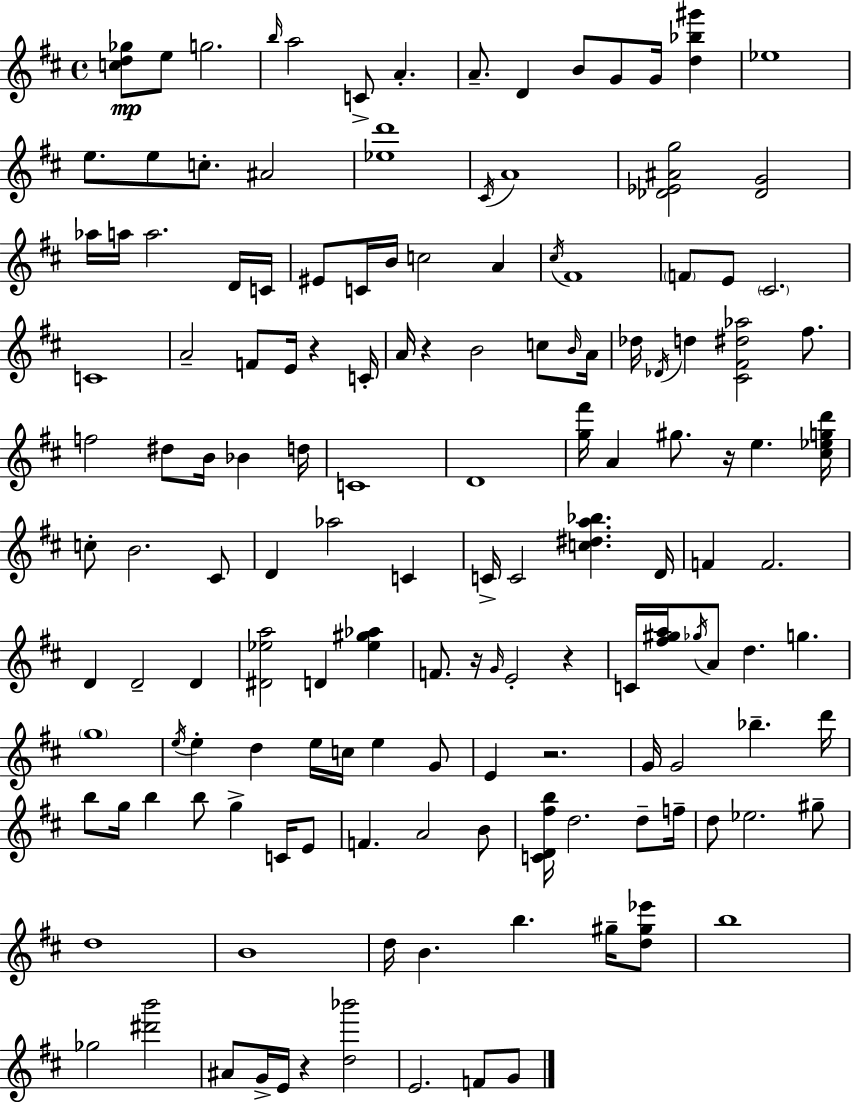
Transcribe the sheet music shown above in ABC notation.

X:1
T:
M:C
L:1/8
K:D
!mp![=cd_g] e =g6 | {b/2} a4 !accent!=C .A3 | !tenuto!A3/2 D2 B G G/2 [d_b^g']2 | _e8 |
e3/2 e .=c3/2 ^A4 | [_ed']8 | {/C/2} A8 | [_D_E^Ag]4 [_DG]4 |
_a/2 =a/2 =a6 D/2 =C/2 | ^E =C/2 B/2 =c4 A2 | {/c/2} F8 | =F E C6 |
=C8 | !tenuto!A4 =F E/2 z2 .=C/2 | A/2 z2 B4 =c {B/2} A/2 | _d/2 {/_D/2} =d2 [CF^d_a]4 f3/2 |
=f4 ^d B/2 _B2 =d/2 | =C8 | D8 | [gf']/2 A2 ^g3/2 z/2 e3 [c_e=gd']/2 |
.=c B6 ^C | D2 _a4 =C2 | !accent!=C/2 =C4 [=c^da_b]3 =D/2 | =F2 =F6 |
D2 !tenuto!D4 D2 | [^D_ea]4 =D2 [_e^g_a]2 | =F3/2 z/2 {G/2} .E4 z2 | =C/2 [f^ga]/2 {/_g/2} A d3 =g3 |
g8 | {/e/2} .e2 d2 e/2 =c/2 e2 G | E2 z6 | G/2 G4 !tenuto!_b3 d'/2 |
b g/2 b2 b !accent!g2 =C/2 E | =F3 A4 B | [=CDfb]/2 d6 !tenuto!d !tenuto!=f/2 | d _e6 !tenuto!^g |
d8 | B8 | d/2 B3 b3 !tenuto!^g/2 [d^g_e'] | b8 |
_g4 [^d'b']4 | ^A !accent!G/2 E/2 z2 [d_b']4 | E6 =F G |]